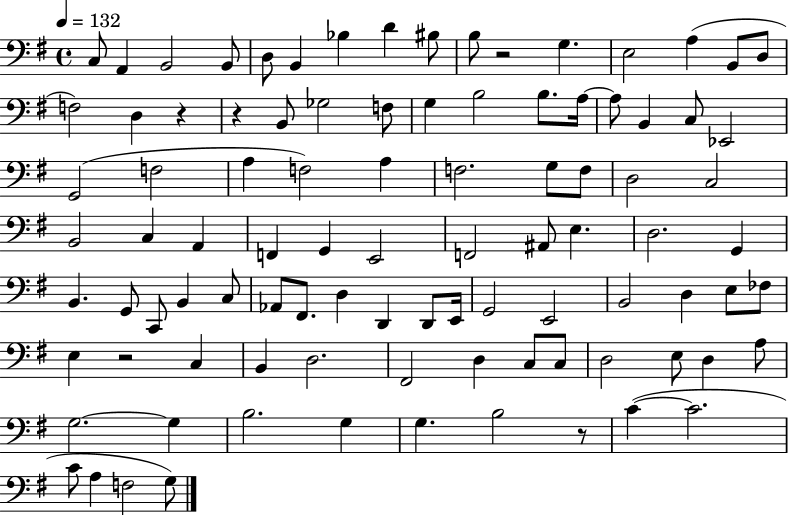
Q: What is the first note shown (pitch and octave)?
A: C3